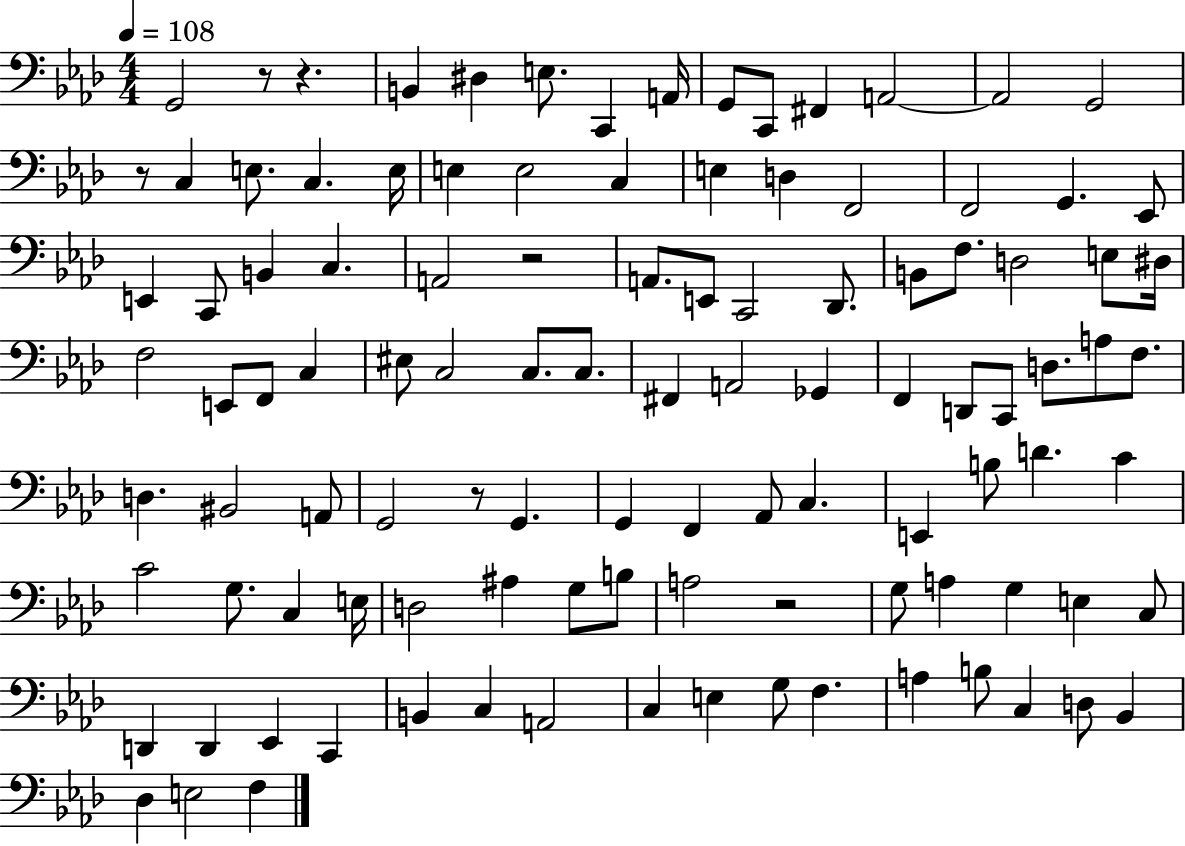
G2/h R/e R/q. B2/q D#3/q E3/e. C2/q A2/s G2/e C2/e F#2/q A2/h A2/h G2/h R/e C3/q E3/e. C3/q. E3/s E3/q E3/h C3/q E3/q D3/q F2/h F2/h G2/q. Eb2/e E2/q C2/e B2/q C3/q. A2/h R/h A2/e. E2/e C2/h Db2/e. B2/e F3/e. D3/h E3/e D#3/s F3/h E2/e F2/e C3/q E#3/e C3/h C3/e. C3/e. F#2/q A2/h Gb2/q F2/q D2/e C2/e D3/e. A3/e F3/e. D3/q. B#2/h A2/e G2/h R/e G2/q. G2/q F2/q Ab2/e C3/q. E2/q B3/e D4/q. C4/q C4/h G3/e. C3/q E3/s D3/h A#3/q G3/e B3/e A3/h R/h G3/e A3/q G3/q E3/q C3/e D2/q D2/q Eb2/q C2/q B2/q C3/q A2/h C3/q E3/q G3/e F3/q. A3/q B3/e C3/q D3/e Bb2/q Db3/q E3/h F3/q